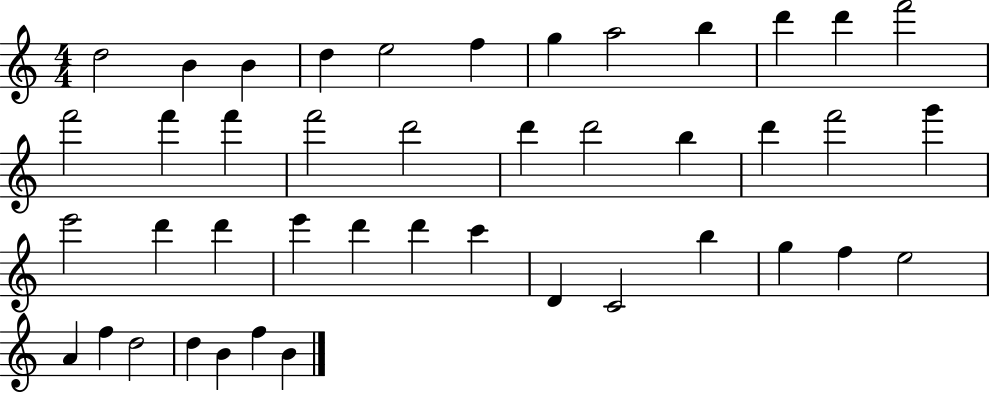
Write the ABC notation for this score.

X:1
T:
M:4/4
L:1/8
K:C
d4 B2 B2 | d2 e4 f2 | g2 a4 b2 | d'2 d'2 f'4 |
f'4 f'2 f'2 | f'4 d'4 | d'2 d'4 b2 | d'2 f'4 g'2 |
e'4 d'2 d'2 | e'2 d'2 d'2 c'2 | D2 C4 b2 | g2 f2 e4 |
A2 f2 d4 | d2 B2 f2 B2 |]